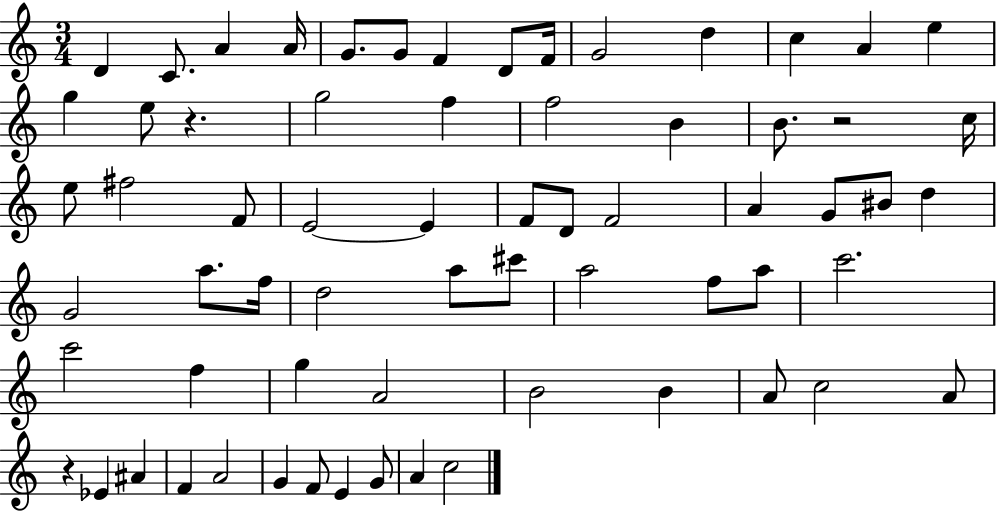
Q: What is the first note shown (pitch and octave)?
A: D4